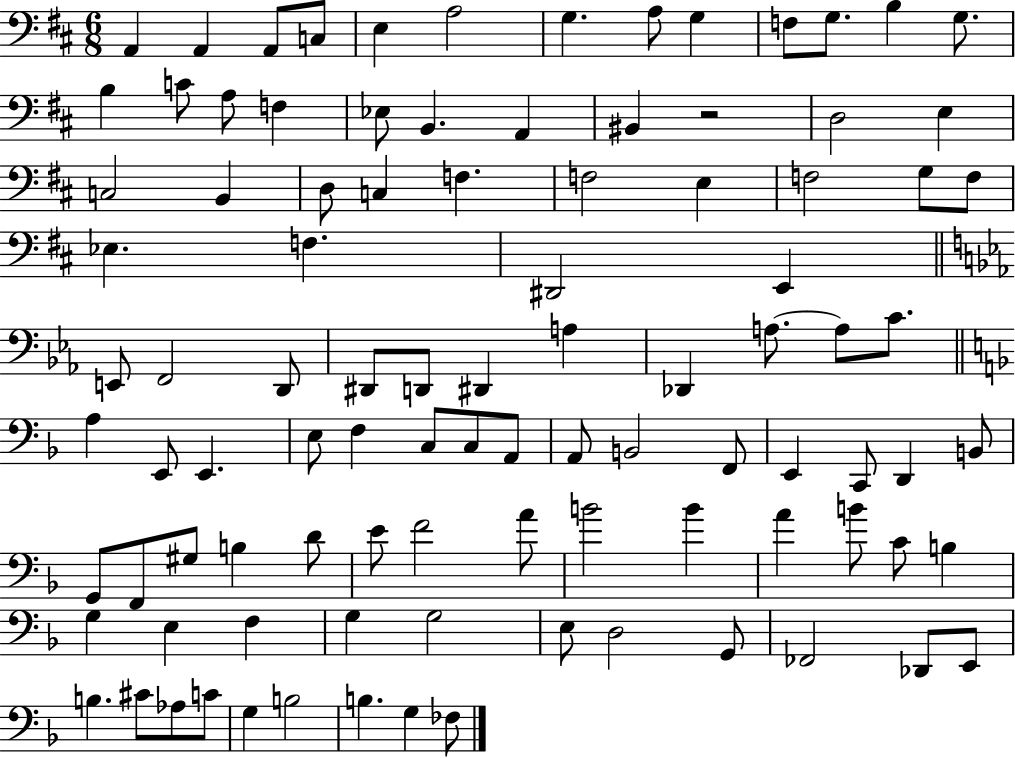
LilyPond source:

{
  \clef bass
  \numericTimeSignature
  \time 6/8
  \key d \major
  a,4 a,4 a,8 c8 | e4 a2 | g4. a8 g4 | f8 g8. b4 g8. | \break b4 c'8 a8 f4 | ees8 b,4. a,4 | bis,4 r2 | d2 e4 | \break c2 b,4 | d8 c4 f4. | f2 e4 | f2 g8 f8 | \break ees4. f4. | dis,2 e,4 | \bar "||" \break \key ees \major e,8 f,2 d,8 | dis,8 d,8 dis,4 a4 | des,4 a8.~ a8 c'8. | \bar "||" \break \key f \major a4 e,8 e,4. | e8 f4 c8 c8 a,8 | a,8 b,2 f,8 | e,4 c,8 d,4 b,8 | \break g,8 f,8 gis8 b4 d'8 | e'8 f'2 a'8 | b'2 b'4 | a'4 b'8 c'8 b4 | \break g4 e4 f4 | g4 g2 | e8 d2 g,8 | fes,2 des,8 e,8 | \break b4. cis'8 aes8 c'8 | g4 b2 | b4. g4 fes8 | \bar "|."
}